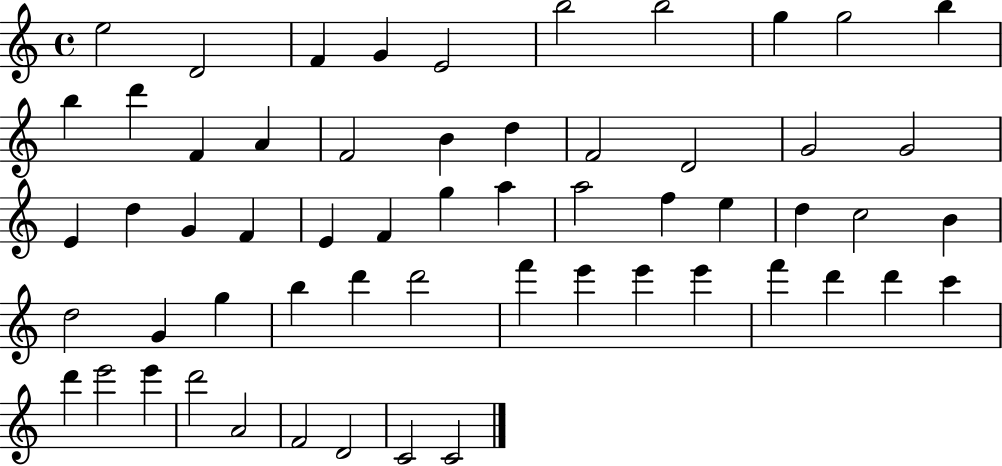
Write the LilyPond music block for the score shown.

{
  \clef treble
  \time 4/4
  \defaultTimeSignature
  \key c \major
  e''2 d'2 | f'4 g'4 e'2 | b''2 b''2 | g''4 g''2 b''4 | \break b''4 d'''4 f'4 a'4 | f'2 b'4 d''4 | f'2 d'2 | g'2 g'2 | \break e'4 d''4 g'4 f'4 | e'4 f'4 g''4 a''4 | a''2 f''4 e''4 | d''4 c''2 b'4 | \break d''2 g'4 g''4 | b''4 d'''4 d'''2 | f'''4 e'''4 e'''4 e'''4 | f'''4 d'''4 d'''4 c'''4 | \break d'''4 e'''2 e'''4 | d'''2 a'2 | f'2 d'2 | c'2 c'2 | \break \bar "|."
}